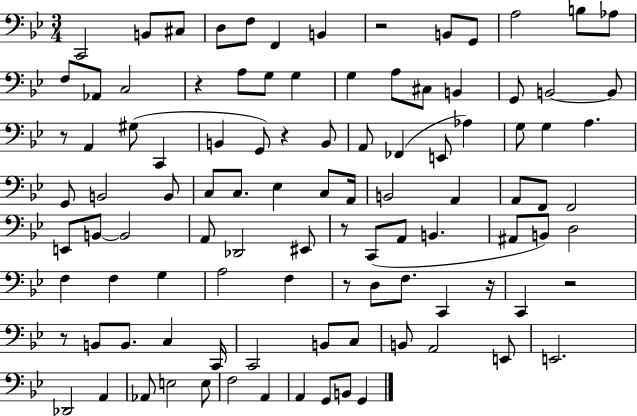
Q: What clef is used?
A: bass